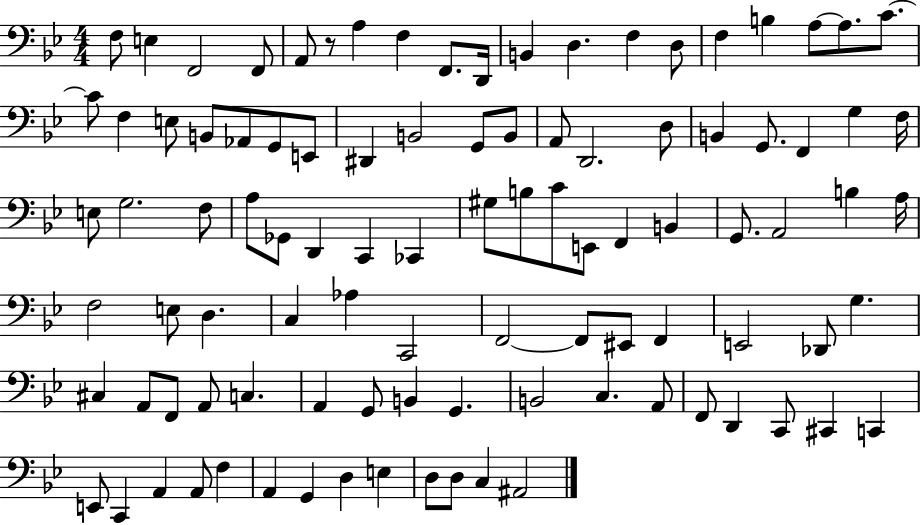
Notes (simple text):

F3/e E3/q F2/h F2/e A2/e R/e A3/q F3/q F2/e. D2/s B2/q D3/q. F3/q D3/e F3/q B3/q A3/e A3/e. C4/e. C4/e F3/q E3/e B2/e Ab2/e G2/e E2/e D#2/q B2/h G2/e B2/e A2/e D2/h. D3/e B2/q G2/e. F2/q G3/q F3/s E3/e G3/h. F3/e A3/e Gb2/e D2/q C2/q Cb2/q G#3/e B3/e C4/e E2/e F2/q B2/q G2/e. A2/h B3/q A3/s F3/h E3/e D3/q. C3/q Ab3/q C2/h F2/h F2/e E#2/e F2/q E2/h Db2/e G3/q. C#3/q A2/e F2/e A2/e C3/q. A2/q G2/e B2/q G2/q. B2/h C3/q. A2/e F2/e D2/q C2/e C#2/q C2/q E2/e C2/q A2/q A2/e F3/q A2/q G2/q D3/q E3/q D3/e D3/e C3/q A#2/h